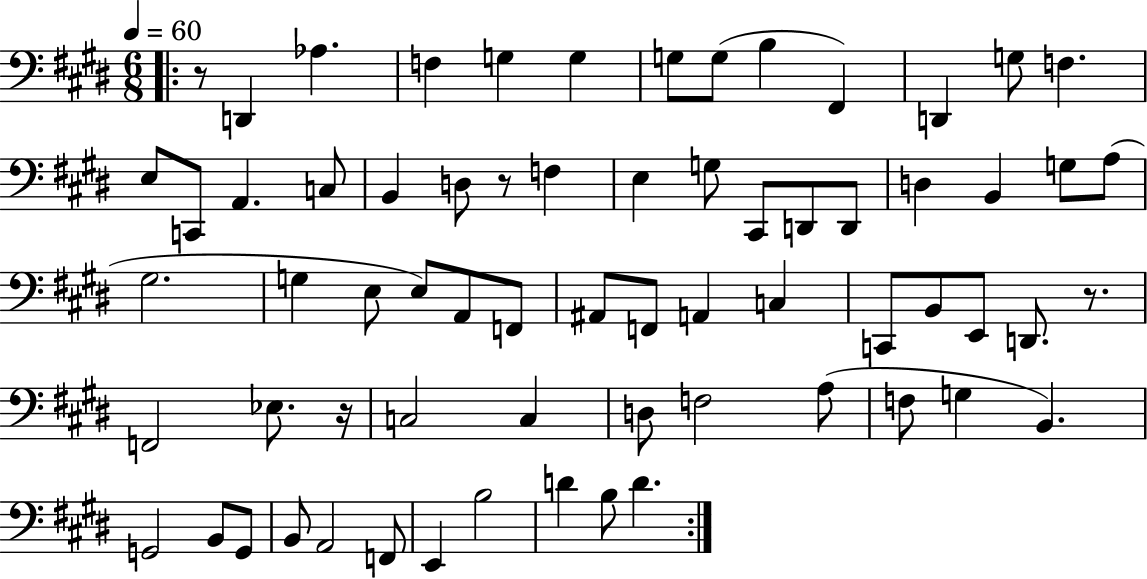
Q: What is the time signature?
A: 6/8